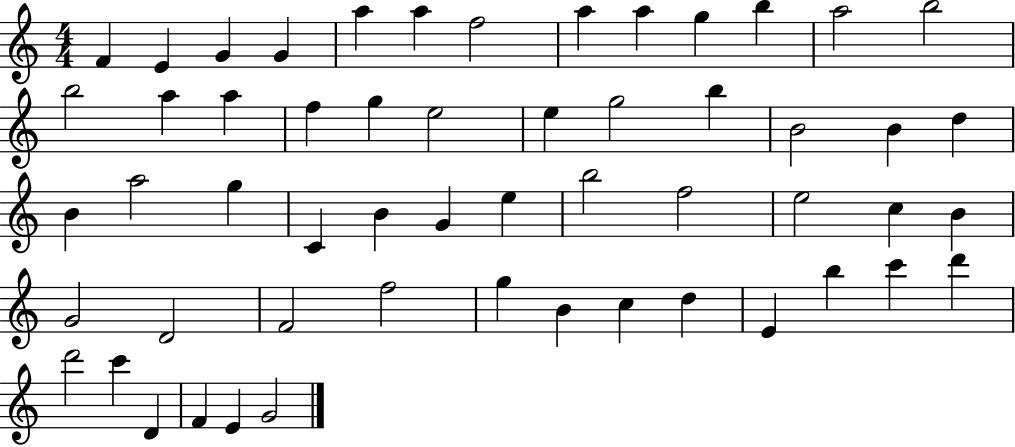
{
  \clef treble
  \numericTimeSignature
  \time 4/4
  \key c \major
  f'4 e'4 g'4 g'4 | a''4 a''4 f''2 | a''4 a''4 g''4 b''4 | a''2 b''2 | \break b''2 a''4 a''4 | f''4 g''4 e''2 | e''4 g''2 b''4 | b'2 b'4 d''4 | \break b'4 a''2 g''4 | c'4 b'4 g'4 e''4 | b''2 f''2 | e''2 c''4 b'4 | \break g'2 d'2 | f'2 f''2 | g''4 b'4 c''4 d''4 | e'4 b''4 c'''4 d'''4 | \break d'''2 c'''4 d'4 | f'4 e'4 g'2 | \bar "|."
}